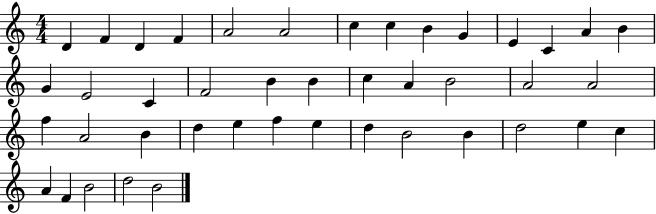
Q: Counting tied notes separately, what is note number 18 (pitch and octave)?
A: F4